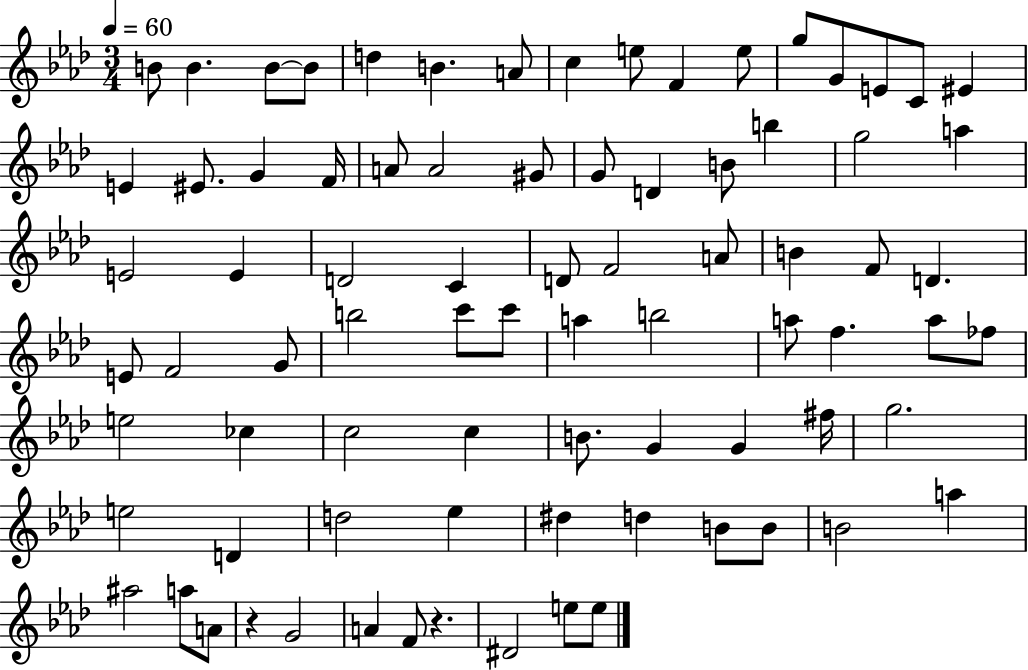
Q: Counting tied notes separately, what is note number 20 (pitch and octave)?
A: F4